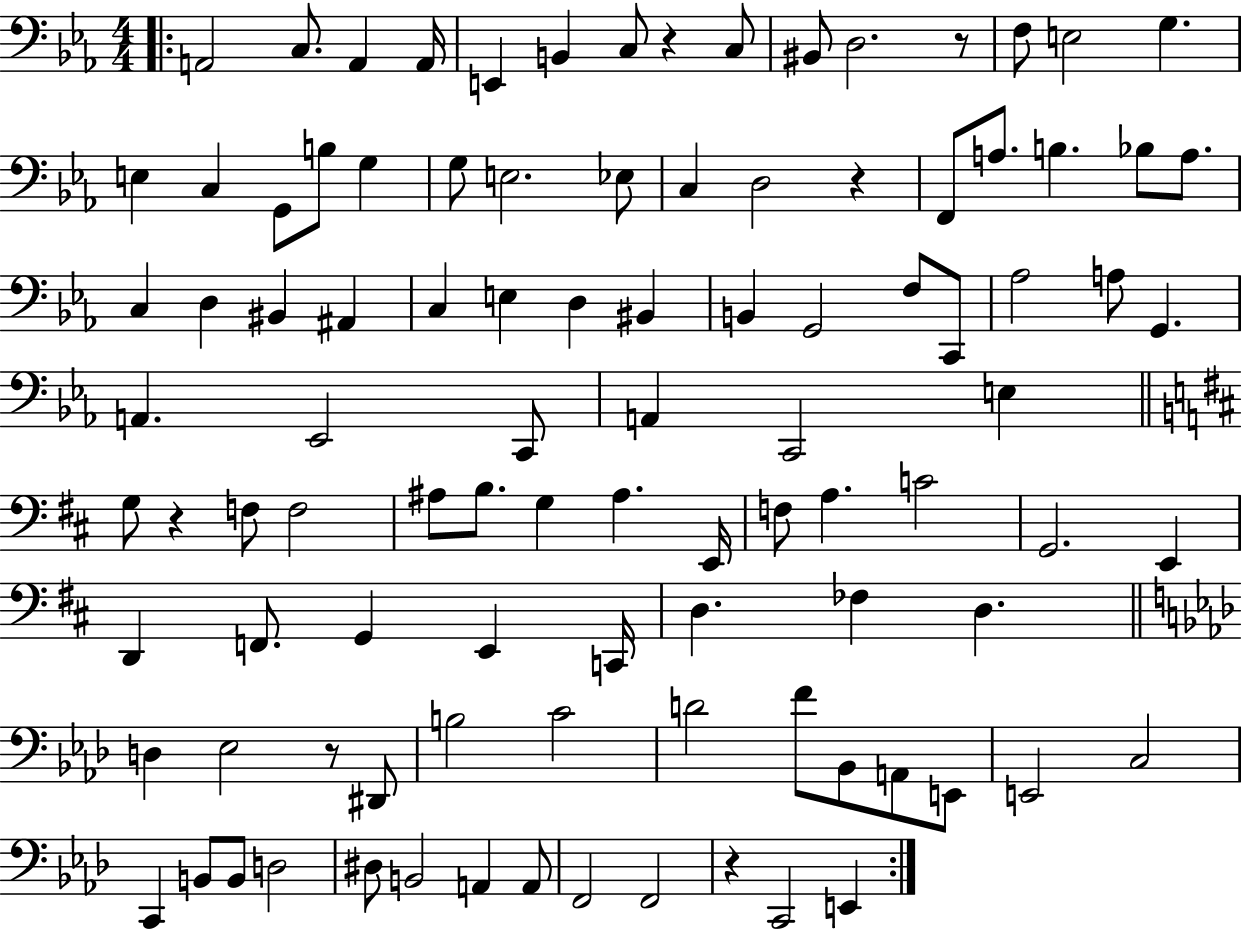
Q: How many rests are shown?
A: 6